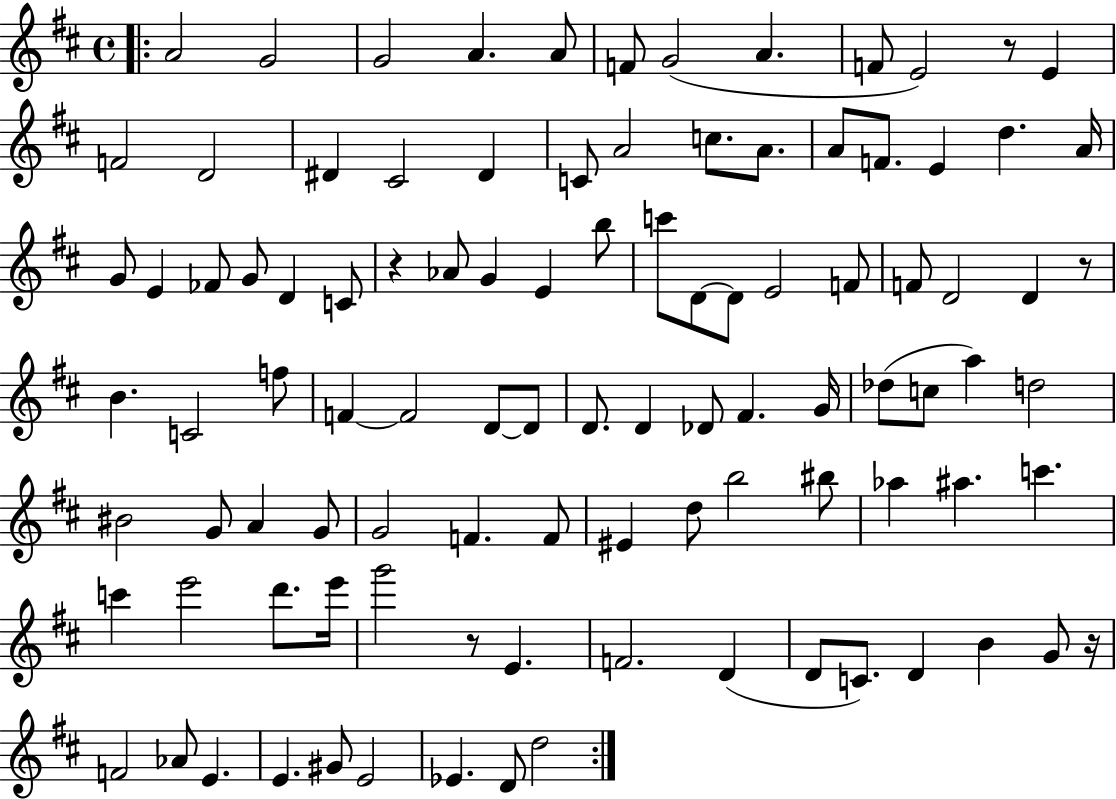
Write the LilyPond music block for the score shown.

{
  \clef treble
  \time 4/4
  \defaultTimeSignature
  \key d \major
  \repeat volta 2 { \bar ".|:" a'2 g'2 | g'2 a'4. a'8 | f'8 g'2( a'4. | f'8 e'2) r8 e'4 | \break f'2 d'2 | dis'4 cis'2 dis'4 | c'8 a'2 c''8. a'8. | a'8 f'8. e'4 d''4. a'16 | \break g'8 e'4 fes'8 g'8 d'4 c'8 | r4 aes'8 g'4 e'4 b''8 | c'''8 d'8~ d'8 e'2 f'8 | f'8 d'2 d'4 r8 | \break b'4. c'2 f''8 | f'4~ f'2 d'8~ d'8 | d'8. d'4 des'8 fis'4. g'16 | des''8( c''8 a''4) d''2 | \break bis'2 g'8 a'4 g'8 | g'2 f'4. f'8 | eis'4 d''8 b''2 bis''8 | aes''4 ais''4. c'''4. | \break c'''4 e'''2 d'''8. e'''16 | g'''2 r8 e'4. | f'2. d'4( | d'8 c'8.) d'4 b'4 g'8 r16 | \break f'2 aes'8 e'4. | e'4. gis'8 e'2 | ees'4. d'8 d''2 | }
}